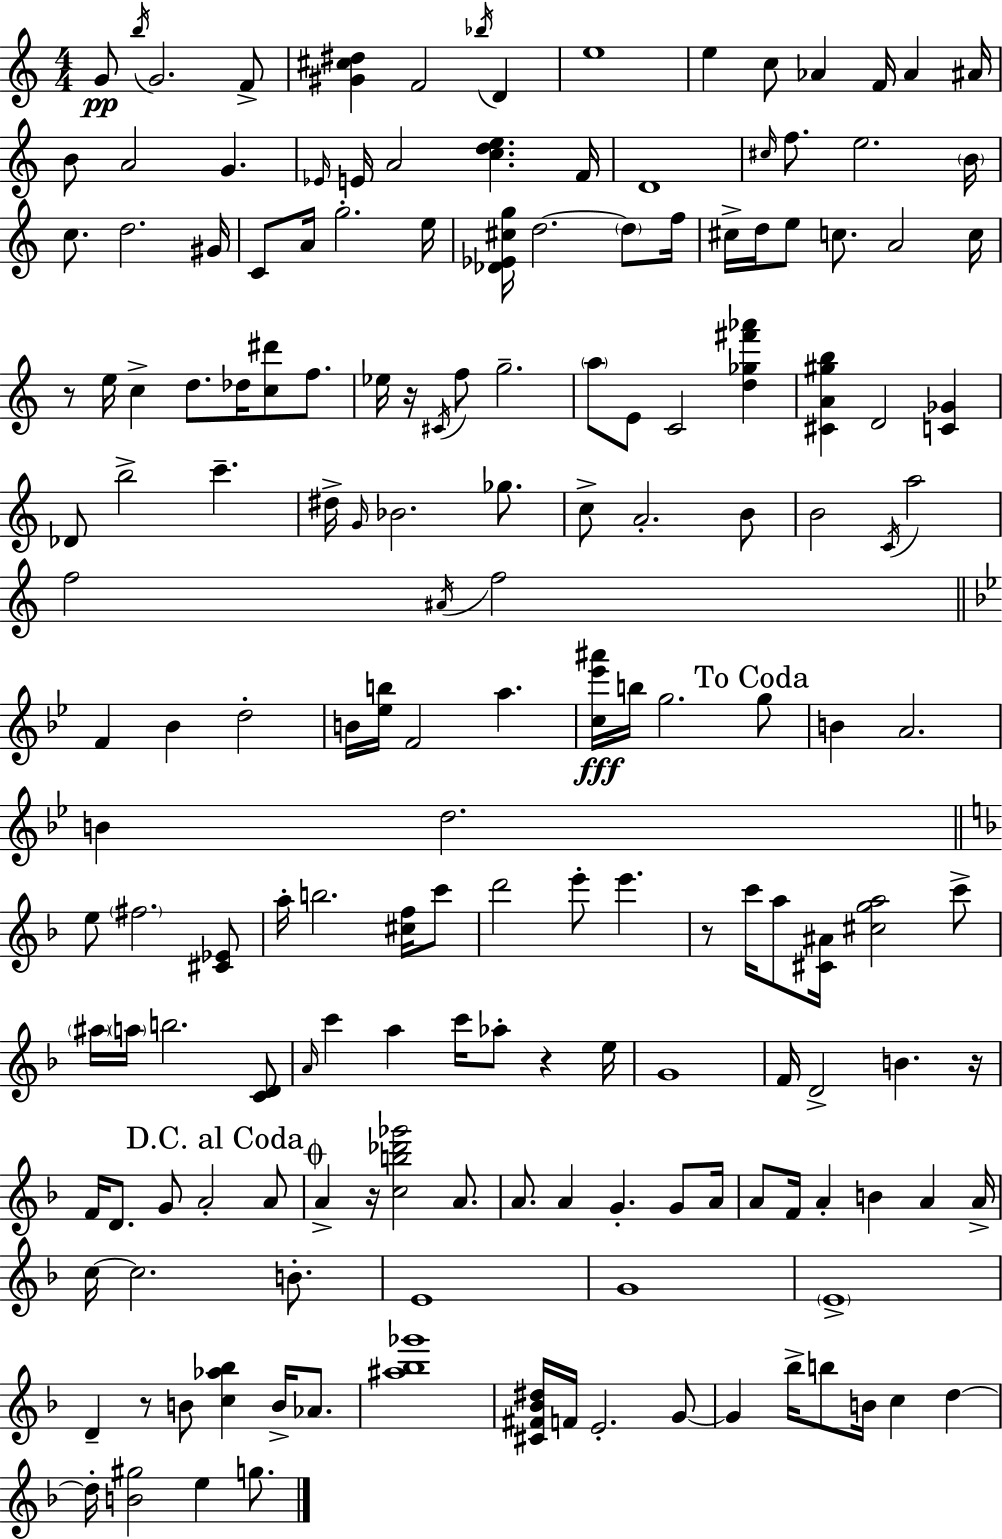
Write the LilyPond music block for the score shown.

{
  \clef treble
  \numericTimeSignature
  \time 4/4
  \key c \major
  g'8\pp \acciaccatura { b''16 } g'2. f'8-> | <gis' cis'' dis''>4 f'2 \acciaccatura { bes''16 } d'4 | e''1 | e''4 c''8 aes'4 f'16 aes'4 ais'16 | \break b'8 a'2 g'4. | \grace { ees'16 } e'16 a'2 <c'' d'' e''>4. f'16 | d'1 | \grace { cis''16 } f''8. e''2. \parenthesize b'16 | \break c''8. d''2. gis'16 | c'8 a'16 g''2.-. e''16 | <des' ees' cis'' g''>16 d''2.~ \parenthesize d''8 f''16 | cis''16-> d''16 e''8 c''8. a'2 c''16 | \break r8 e''16 c''4-> d''8. des''16 <c'' dis'''>8 f''8. | ees''16 r16 \acciaccatura { cis'16 } f''8 g''2.-- | \parenthesize a''8 e'8 c'2 <d'' ges'' fis''' aes'''>4 | <cis' a' gis'' b''>4 d'2 <c' ges'>4 | \break des'8 b''2-> c'''4.-- | dis''16-> \grace { g'16 } bes'2. ges''8. | c''8-> a'2.-. b'8 | b'2 \acciaccatura { c'16 } a''2 | \break f''2 \acciaccatura { ais'16 } f''2 | \bar "||" \break \key bes \major f'4 bes'4 d''2-. | b'16 <ees'' b''>16 f'2 a''4. | <c'' ees''' ais'''>16\fff b''16 g''2. g''8 | \once \override Score.RehearsalMark.break-visibility = #begin-of-line-invisible \once \override Score.RehearsalMark.self-alignment-X = #RIGHT \mark "To Coda" b'4 a'2. | \break b'4 d''2. | \bar "||" \break \key d \minor e''8 \parenthesize fis''2. <cis' ees'>8 | a''16-. b''2. <cis'' f''>16 c'''8 | d'''2 e'''8-. e'''4. | r8 c'''16 a''8 <cis' ais'>16 <cis'' g'' a''>2 c'''8-> | \break \parenthesize ais''16 \parenthesize a''16 b''2. <c' d'>8 | \grace { a'16 } c'''4 a''4 c'''16 aes''8-. r4 e''16 | g'1 | f'16 d'2-> b'4. r16 | \break f'16 d'8. g'8 a'2-. a'8 | \once \override Score.RehearsalMark.break-visibility = #begin-of-line-invisible \once \override Score.RehearsalMark.self-alignment-X = #RIGHT \mark "D.C. al Coda" <>^\markup { \musicglyph "scripts.coda" } a'4-> r16 <c'' b'' des''' ges'''>2 a'8. | a'8. a'4 g'4.-. g'8 a'16 | a'8 f'16 a'4-. b'4 a'4 a'16-> | \break c''16~ c''2. b'8.-. | e'1 | g'1 | \parenthesize e'1-> | \break d'4-- r8 b'8 <c'' aes'' bes''>4 b'16-> aes'8. | <ais'' bes'' ges'''>1 | <cis' fis' bes' dis''>16 f'16 e'2.-. g'8~ | g'4 bes''16-> b''8 b'16 c''4 d''4~ | \break d''16-. <b' gis''>2 e''4 g''8. | \bar "|."
}